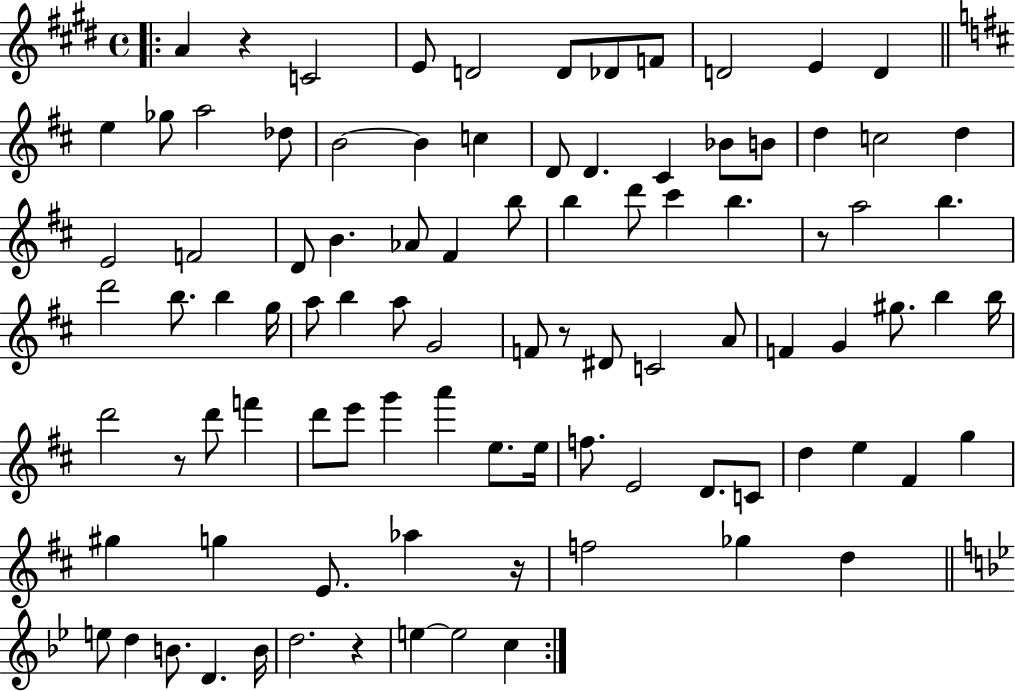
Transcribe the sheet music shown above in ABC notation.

X:1
T:
M:C
L:1/8
K:E
|: A2 z2 =C4 | E =D4 =D _D =F | =D4 E2 =D2 ||
K:D
e2 _g a4 _d | B4- B2 =c2 | D D3 C2 _B =B | d2 =c4 d2 |
E4 =F4 | D B3 _A F2 b | b2 d' c'2 b3 | z a4 b3 |
d'4 b3/2 b2 g/2 | a b2 a G4 | =F z ^D =C4 A | =F2 G2 ^g3/2 b2 b/2 |
d'4 z d' =f'2 | d' e' g'2 a'2 e3/2 e/2 | =f3/2 E4 D3/2 =C | d2 e2 F2 g2 |
^g2 =g2 E3/2 _a2 z/2 | =f4 _g2 d2 ||
K:Bb
=e d2 =B3/2 D3 =B/2 | d6 z2 | =e2- =e4 c2 :|